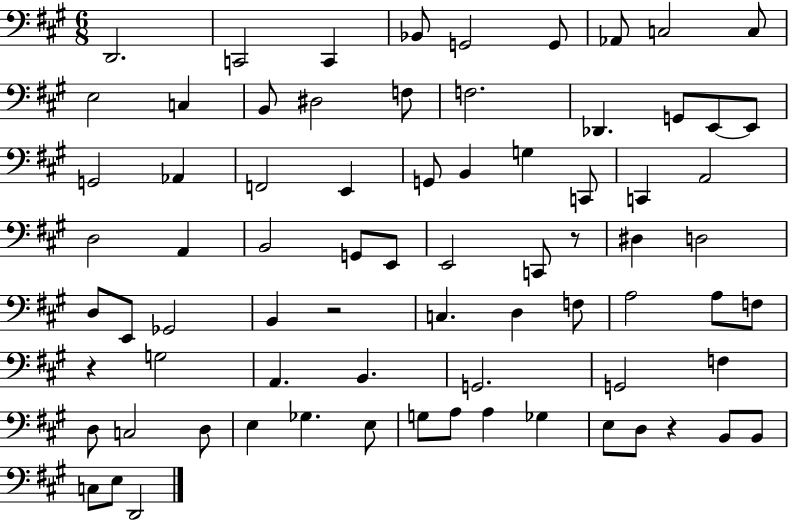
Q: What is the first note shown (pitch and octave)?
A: D2